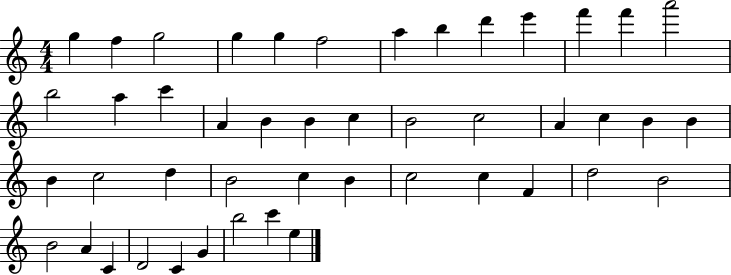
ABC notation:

X:1
T:
M:4/4
L:1/8
K:C
g2 f2 g4 | g2 g2 f4 | a2 b2 d'2 e'2 | f'2 f'2 a'4 |
b4 a2 c'2 | A2 B2 B2 c2 | B4 c4 | A2 c2 B2 B2 |
B2 c4 d2 | B4 c2 B2 | c4 c2 F2 | d4 B4 |
B4 A2 C2 | D4 C2 G2 | b4 c'2 e2 |]